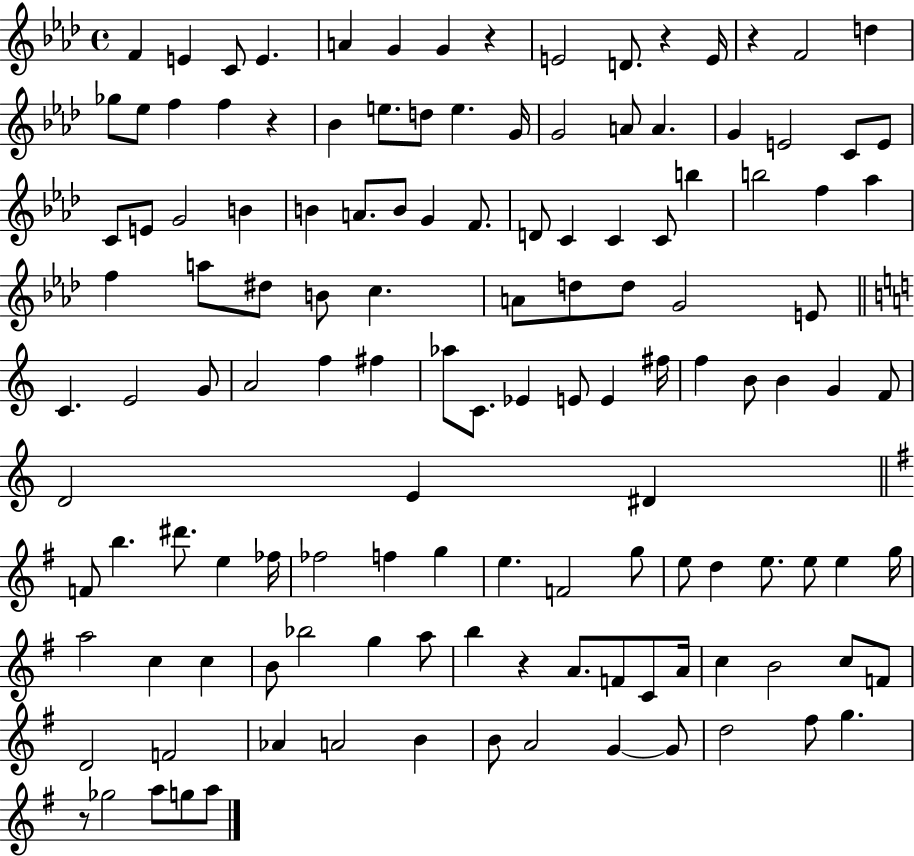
F4/q E4/q C4/e E4/q. A4/q G4/q G4/q R/q E4/h D4/e. R/q E4/s R/q F4/h D5/q Gb5/e Eb5/e F5/q F5/q R/q Bb4/q E5/e. D5/e E5/q. G4/s G4/h A4/e A4/q. G4/q E4/h C4/e E4/e C4/e E4/e G4/h B4/q B4/q A4/e. B4/e G4/q F4/e. D4/e C4/q C4/q C4/e B5/q B5/h F5/q Ab5/q F5/q A5/e D#5/e B4/e C5/q. A4/e D5/e D5/e G4/h E4/e C4/q. E4/h G4/e A4/h F5/q F#5/q Ab5/e C4/e. Eb4/q E4/e E4/q F#5/s F5/q B4/e B4/q G4/q F4/e D4/h E4/q D#4/q F4/e B5/q. D#6/e. E5/q Fb5/s Fb5/h F5/q G5/q E5/q. F4/h G5/e E5/e D5/q E5/e. E5/e E5/q G5/s A5/h C5/q C5/q B4/e Bb5/h G5/q A5/e B5/q R/q A4/e. F4/e C4/e A4/s C5/q B4/h C5/e F4/e D4/h F4/h Ab4/q A4/h B4/q B4/e A4/h G4/q G4/e D5/h F#5/e G5/q. R/e Gb5/h A5/e G5/e A5/e